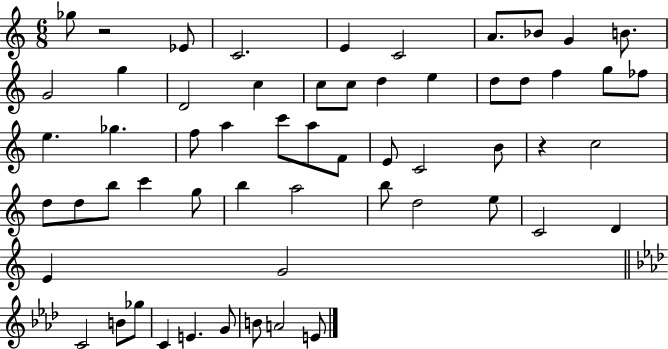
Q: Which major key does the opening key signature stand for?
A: C major